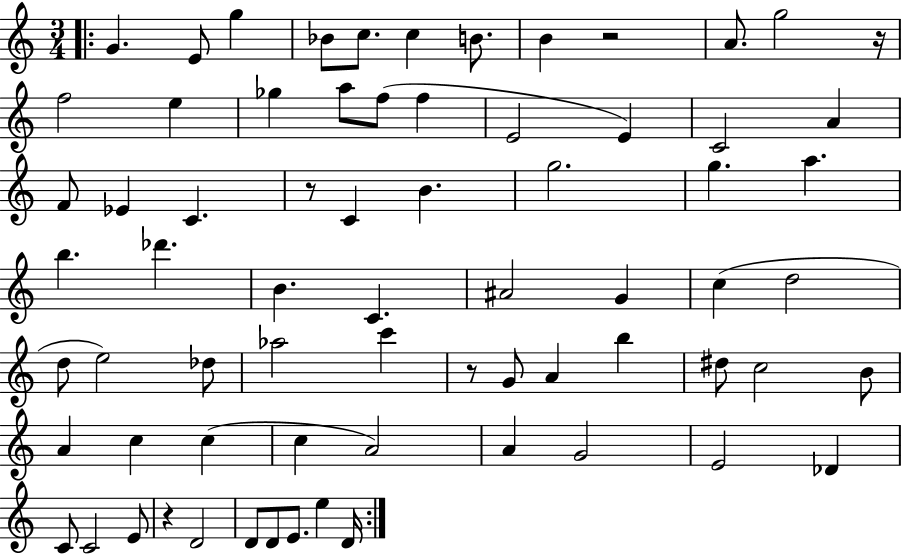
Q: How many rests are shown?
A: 5